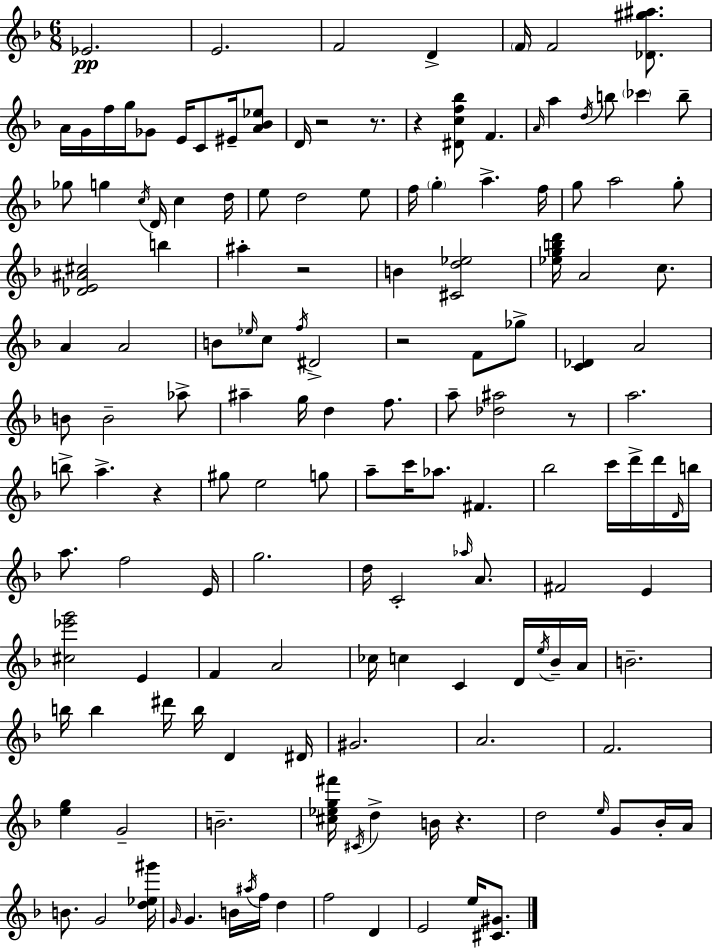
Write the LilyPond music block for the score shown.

{
  \clef treble
  \numericTimeSignature
  \time 6/8
  \key d \minor
  ees'2.\pp | e'2. | f'2 d'4-> | \parenthesize f'16 f'2 <des' gis'' ais''>8. | \break a'16 g'16 f''16 g''16 ges'8 e'16 c'8 eis'16-- <a' bes' ees''>8 | d'16 r2 r8. | r4 <dis' c'' f'' bes''>8 f'4. | \grace { a'16 } a''4 \acciaccatura { d''16 } b''8 \parenthesize ces'''4 b''8-- | \break ges''8 g''4 \acciaccatura { c''16 } d'16 c''4 d''16 | e''8 d''2 e''8 | f''16 \parenthesize g''4-. a''4.-> f''16 | g''8 a''2 g''8-. | \break <des' e' ais' cis''>2 b''4 | ais''4-. r2 | b'4 <cis' d'' ees''>2 | <ees'' g'' b'' d'''>16 a'2 c''8. | \break a'4 a'2 | b'8 \grace { ees''16 } c''8 \acciaccatura { f''16 } dis'2-> | r2 f'8 ges''8-> | <c' des'>4 a'2 | \break b'8 b'2-- aes''8-> | ais''4-- g''16 d''4 f''8. | a''8-- <des'' ais''>2 r8 | a''2. | \break b''8-> a''4.-> r4 | gis''8 e''2 g''8 | a''8-- c'''16 aes''8. fis'4. | bes''2 c'''16 d'''16-> d'''16 \grace { d'16 } b''16 | \break a''8. f''2 e'16 | g''2. | d''16 c'2-. \grace { aes''16 } a'8. | fis'2 e'4 | \break <cis'' ees''' g'''>2 e'4 | f'4 a'2 | ces''16 c''4 c'4 d'16 \acciaccatura { e''16 } bes'16-- a'16 | b'2.-- | \break b''16 b''4 dis'''16 b''16 d'4 dis'16 | gis'2. | a'2. | f'2. | \break <e'' g''>4 g'2-- | b'2.-- | <cis'' ees'' g'' fis'''>16 \acciaccatura { cis'16 } d''4-> b'16 r4. | d''2 \grace { e''16 } g'8 bes'16-. a'16 | \break b'8. g'2 <d'' ees'' gis'''>16 | \grace { g'16 } g'4. b'16 \acciaccatura { ais''16 } f''16 d''4 | f''2 d'4 | e'2 e''16 <cis' gis'>8. | \break \bar "|."
}